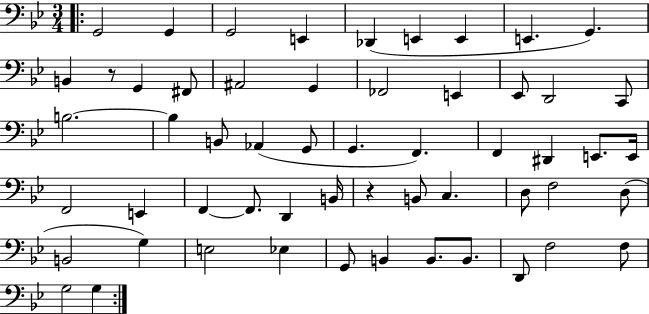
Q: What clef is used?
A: bass